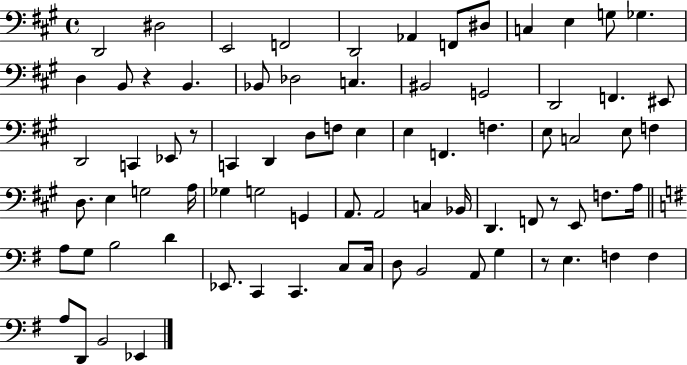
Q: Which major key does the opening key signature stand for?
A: A major